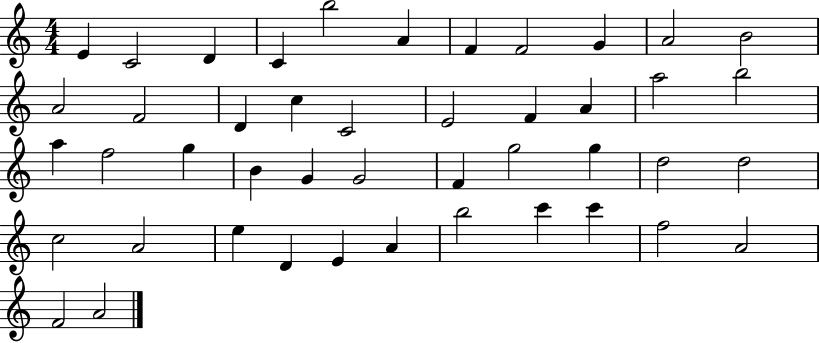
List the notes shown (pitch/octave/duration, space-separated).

E4/q C4/h D4/q C4/q B5/h A4/q F4/q F4/h G4/q A4/h B4/h A4/h F4/h D4/q C5/q C4/h E4/h F4/q A4/q A5/h B5/h A5/q F5/h G5/q B4/q G4/q G4/h F4/q G5/h G5/q D5/h D5/h C5/h A4/h E5/q D4/q E4/q A4/q B5/h C6/q C6/q F5/h A4/h F4/h A4/h